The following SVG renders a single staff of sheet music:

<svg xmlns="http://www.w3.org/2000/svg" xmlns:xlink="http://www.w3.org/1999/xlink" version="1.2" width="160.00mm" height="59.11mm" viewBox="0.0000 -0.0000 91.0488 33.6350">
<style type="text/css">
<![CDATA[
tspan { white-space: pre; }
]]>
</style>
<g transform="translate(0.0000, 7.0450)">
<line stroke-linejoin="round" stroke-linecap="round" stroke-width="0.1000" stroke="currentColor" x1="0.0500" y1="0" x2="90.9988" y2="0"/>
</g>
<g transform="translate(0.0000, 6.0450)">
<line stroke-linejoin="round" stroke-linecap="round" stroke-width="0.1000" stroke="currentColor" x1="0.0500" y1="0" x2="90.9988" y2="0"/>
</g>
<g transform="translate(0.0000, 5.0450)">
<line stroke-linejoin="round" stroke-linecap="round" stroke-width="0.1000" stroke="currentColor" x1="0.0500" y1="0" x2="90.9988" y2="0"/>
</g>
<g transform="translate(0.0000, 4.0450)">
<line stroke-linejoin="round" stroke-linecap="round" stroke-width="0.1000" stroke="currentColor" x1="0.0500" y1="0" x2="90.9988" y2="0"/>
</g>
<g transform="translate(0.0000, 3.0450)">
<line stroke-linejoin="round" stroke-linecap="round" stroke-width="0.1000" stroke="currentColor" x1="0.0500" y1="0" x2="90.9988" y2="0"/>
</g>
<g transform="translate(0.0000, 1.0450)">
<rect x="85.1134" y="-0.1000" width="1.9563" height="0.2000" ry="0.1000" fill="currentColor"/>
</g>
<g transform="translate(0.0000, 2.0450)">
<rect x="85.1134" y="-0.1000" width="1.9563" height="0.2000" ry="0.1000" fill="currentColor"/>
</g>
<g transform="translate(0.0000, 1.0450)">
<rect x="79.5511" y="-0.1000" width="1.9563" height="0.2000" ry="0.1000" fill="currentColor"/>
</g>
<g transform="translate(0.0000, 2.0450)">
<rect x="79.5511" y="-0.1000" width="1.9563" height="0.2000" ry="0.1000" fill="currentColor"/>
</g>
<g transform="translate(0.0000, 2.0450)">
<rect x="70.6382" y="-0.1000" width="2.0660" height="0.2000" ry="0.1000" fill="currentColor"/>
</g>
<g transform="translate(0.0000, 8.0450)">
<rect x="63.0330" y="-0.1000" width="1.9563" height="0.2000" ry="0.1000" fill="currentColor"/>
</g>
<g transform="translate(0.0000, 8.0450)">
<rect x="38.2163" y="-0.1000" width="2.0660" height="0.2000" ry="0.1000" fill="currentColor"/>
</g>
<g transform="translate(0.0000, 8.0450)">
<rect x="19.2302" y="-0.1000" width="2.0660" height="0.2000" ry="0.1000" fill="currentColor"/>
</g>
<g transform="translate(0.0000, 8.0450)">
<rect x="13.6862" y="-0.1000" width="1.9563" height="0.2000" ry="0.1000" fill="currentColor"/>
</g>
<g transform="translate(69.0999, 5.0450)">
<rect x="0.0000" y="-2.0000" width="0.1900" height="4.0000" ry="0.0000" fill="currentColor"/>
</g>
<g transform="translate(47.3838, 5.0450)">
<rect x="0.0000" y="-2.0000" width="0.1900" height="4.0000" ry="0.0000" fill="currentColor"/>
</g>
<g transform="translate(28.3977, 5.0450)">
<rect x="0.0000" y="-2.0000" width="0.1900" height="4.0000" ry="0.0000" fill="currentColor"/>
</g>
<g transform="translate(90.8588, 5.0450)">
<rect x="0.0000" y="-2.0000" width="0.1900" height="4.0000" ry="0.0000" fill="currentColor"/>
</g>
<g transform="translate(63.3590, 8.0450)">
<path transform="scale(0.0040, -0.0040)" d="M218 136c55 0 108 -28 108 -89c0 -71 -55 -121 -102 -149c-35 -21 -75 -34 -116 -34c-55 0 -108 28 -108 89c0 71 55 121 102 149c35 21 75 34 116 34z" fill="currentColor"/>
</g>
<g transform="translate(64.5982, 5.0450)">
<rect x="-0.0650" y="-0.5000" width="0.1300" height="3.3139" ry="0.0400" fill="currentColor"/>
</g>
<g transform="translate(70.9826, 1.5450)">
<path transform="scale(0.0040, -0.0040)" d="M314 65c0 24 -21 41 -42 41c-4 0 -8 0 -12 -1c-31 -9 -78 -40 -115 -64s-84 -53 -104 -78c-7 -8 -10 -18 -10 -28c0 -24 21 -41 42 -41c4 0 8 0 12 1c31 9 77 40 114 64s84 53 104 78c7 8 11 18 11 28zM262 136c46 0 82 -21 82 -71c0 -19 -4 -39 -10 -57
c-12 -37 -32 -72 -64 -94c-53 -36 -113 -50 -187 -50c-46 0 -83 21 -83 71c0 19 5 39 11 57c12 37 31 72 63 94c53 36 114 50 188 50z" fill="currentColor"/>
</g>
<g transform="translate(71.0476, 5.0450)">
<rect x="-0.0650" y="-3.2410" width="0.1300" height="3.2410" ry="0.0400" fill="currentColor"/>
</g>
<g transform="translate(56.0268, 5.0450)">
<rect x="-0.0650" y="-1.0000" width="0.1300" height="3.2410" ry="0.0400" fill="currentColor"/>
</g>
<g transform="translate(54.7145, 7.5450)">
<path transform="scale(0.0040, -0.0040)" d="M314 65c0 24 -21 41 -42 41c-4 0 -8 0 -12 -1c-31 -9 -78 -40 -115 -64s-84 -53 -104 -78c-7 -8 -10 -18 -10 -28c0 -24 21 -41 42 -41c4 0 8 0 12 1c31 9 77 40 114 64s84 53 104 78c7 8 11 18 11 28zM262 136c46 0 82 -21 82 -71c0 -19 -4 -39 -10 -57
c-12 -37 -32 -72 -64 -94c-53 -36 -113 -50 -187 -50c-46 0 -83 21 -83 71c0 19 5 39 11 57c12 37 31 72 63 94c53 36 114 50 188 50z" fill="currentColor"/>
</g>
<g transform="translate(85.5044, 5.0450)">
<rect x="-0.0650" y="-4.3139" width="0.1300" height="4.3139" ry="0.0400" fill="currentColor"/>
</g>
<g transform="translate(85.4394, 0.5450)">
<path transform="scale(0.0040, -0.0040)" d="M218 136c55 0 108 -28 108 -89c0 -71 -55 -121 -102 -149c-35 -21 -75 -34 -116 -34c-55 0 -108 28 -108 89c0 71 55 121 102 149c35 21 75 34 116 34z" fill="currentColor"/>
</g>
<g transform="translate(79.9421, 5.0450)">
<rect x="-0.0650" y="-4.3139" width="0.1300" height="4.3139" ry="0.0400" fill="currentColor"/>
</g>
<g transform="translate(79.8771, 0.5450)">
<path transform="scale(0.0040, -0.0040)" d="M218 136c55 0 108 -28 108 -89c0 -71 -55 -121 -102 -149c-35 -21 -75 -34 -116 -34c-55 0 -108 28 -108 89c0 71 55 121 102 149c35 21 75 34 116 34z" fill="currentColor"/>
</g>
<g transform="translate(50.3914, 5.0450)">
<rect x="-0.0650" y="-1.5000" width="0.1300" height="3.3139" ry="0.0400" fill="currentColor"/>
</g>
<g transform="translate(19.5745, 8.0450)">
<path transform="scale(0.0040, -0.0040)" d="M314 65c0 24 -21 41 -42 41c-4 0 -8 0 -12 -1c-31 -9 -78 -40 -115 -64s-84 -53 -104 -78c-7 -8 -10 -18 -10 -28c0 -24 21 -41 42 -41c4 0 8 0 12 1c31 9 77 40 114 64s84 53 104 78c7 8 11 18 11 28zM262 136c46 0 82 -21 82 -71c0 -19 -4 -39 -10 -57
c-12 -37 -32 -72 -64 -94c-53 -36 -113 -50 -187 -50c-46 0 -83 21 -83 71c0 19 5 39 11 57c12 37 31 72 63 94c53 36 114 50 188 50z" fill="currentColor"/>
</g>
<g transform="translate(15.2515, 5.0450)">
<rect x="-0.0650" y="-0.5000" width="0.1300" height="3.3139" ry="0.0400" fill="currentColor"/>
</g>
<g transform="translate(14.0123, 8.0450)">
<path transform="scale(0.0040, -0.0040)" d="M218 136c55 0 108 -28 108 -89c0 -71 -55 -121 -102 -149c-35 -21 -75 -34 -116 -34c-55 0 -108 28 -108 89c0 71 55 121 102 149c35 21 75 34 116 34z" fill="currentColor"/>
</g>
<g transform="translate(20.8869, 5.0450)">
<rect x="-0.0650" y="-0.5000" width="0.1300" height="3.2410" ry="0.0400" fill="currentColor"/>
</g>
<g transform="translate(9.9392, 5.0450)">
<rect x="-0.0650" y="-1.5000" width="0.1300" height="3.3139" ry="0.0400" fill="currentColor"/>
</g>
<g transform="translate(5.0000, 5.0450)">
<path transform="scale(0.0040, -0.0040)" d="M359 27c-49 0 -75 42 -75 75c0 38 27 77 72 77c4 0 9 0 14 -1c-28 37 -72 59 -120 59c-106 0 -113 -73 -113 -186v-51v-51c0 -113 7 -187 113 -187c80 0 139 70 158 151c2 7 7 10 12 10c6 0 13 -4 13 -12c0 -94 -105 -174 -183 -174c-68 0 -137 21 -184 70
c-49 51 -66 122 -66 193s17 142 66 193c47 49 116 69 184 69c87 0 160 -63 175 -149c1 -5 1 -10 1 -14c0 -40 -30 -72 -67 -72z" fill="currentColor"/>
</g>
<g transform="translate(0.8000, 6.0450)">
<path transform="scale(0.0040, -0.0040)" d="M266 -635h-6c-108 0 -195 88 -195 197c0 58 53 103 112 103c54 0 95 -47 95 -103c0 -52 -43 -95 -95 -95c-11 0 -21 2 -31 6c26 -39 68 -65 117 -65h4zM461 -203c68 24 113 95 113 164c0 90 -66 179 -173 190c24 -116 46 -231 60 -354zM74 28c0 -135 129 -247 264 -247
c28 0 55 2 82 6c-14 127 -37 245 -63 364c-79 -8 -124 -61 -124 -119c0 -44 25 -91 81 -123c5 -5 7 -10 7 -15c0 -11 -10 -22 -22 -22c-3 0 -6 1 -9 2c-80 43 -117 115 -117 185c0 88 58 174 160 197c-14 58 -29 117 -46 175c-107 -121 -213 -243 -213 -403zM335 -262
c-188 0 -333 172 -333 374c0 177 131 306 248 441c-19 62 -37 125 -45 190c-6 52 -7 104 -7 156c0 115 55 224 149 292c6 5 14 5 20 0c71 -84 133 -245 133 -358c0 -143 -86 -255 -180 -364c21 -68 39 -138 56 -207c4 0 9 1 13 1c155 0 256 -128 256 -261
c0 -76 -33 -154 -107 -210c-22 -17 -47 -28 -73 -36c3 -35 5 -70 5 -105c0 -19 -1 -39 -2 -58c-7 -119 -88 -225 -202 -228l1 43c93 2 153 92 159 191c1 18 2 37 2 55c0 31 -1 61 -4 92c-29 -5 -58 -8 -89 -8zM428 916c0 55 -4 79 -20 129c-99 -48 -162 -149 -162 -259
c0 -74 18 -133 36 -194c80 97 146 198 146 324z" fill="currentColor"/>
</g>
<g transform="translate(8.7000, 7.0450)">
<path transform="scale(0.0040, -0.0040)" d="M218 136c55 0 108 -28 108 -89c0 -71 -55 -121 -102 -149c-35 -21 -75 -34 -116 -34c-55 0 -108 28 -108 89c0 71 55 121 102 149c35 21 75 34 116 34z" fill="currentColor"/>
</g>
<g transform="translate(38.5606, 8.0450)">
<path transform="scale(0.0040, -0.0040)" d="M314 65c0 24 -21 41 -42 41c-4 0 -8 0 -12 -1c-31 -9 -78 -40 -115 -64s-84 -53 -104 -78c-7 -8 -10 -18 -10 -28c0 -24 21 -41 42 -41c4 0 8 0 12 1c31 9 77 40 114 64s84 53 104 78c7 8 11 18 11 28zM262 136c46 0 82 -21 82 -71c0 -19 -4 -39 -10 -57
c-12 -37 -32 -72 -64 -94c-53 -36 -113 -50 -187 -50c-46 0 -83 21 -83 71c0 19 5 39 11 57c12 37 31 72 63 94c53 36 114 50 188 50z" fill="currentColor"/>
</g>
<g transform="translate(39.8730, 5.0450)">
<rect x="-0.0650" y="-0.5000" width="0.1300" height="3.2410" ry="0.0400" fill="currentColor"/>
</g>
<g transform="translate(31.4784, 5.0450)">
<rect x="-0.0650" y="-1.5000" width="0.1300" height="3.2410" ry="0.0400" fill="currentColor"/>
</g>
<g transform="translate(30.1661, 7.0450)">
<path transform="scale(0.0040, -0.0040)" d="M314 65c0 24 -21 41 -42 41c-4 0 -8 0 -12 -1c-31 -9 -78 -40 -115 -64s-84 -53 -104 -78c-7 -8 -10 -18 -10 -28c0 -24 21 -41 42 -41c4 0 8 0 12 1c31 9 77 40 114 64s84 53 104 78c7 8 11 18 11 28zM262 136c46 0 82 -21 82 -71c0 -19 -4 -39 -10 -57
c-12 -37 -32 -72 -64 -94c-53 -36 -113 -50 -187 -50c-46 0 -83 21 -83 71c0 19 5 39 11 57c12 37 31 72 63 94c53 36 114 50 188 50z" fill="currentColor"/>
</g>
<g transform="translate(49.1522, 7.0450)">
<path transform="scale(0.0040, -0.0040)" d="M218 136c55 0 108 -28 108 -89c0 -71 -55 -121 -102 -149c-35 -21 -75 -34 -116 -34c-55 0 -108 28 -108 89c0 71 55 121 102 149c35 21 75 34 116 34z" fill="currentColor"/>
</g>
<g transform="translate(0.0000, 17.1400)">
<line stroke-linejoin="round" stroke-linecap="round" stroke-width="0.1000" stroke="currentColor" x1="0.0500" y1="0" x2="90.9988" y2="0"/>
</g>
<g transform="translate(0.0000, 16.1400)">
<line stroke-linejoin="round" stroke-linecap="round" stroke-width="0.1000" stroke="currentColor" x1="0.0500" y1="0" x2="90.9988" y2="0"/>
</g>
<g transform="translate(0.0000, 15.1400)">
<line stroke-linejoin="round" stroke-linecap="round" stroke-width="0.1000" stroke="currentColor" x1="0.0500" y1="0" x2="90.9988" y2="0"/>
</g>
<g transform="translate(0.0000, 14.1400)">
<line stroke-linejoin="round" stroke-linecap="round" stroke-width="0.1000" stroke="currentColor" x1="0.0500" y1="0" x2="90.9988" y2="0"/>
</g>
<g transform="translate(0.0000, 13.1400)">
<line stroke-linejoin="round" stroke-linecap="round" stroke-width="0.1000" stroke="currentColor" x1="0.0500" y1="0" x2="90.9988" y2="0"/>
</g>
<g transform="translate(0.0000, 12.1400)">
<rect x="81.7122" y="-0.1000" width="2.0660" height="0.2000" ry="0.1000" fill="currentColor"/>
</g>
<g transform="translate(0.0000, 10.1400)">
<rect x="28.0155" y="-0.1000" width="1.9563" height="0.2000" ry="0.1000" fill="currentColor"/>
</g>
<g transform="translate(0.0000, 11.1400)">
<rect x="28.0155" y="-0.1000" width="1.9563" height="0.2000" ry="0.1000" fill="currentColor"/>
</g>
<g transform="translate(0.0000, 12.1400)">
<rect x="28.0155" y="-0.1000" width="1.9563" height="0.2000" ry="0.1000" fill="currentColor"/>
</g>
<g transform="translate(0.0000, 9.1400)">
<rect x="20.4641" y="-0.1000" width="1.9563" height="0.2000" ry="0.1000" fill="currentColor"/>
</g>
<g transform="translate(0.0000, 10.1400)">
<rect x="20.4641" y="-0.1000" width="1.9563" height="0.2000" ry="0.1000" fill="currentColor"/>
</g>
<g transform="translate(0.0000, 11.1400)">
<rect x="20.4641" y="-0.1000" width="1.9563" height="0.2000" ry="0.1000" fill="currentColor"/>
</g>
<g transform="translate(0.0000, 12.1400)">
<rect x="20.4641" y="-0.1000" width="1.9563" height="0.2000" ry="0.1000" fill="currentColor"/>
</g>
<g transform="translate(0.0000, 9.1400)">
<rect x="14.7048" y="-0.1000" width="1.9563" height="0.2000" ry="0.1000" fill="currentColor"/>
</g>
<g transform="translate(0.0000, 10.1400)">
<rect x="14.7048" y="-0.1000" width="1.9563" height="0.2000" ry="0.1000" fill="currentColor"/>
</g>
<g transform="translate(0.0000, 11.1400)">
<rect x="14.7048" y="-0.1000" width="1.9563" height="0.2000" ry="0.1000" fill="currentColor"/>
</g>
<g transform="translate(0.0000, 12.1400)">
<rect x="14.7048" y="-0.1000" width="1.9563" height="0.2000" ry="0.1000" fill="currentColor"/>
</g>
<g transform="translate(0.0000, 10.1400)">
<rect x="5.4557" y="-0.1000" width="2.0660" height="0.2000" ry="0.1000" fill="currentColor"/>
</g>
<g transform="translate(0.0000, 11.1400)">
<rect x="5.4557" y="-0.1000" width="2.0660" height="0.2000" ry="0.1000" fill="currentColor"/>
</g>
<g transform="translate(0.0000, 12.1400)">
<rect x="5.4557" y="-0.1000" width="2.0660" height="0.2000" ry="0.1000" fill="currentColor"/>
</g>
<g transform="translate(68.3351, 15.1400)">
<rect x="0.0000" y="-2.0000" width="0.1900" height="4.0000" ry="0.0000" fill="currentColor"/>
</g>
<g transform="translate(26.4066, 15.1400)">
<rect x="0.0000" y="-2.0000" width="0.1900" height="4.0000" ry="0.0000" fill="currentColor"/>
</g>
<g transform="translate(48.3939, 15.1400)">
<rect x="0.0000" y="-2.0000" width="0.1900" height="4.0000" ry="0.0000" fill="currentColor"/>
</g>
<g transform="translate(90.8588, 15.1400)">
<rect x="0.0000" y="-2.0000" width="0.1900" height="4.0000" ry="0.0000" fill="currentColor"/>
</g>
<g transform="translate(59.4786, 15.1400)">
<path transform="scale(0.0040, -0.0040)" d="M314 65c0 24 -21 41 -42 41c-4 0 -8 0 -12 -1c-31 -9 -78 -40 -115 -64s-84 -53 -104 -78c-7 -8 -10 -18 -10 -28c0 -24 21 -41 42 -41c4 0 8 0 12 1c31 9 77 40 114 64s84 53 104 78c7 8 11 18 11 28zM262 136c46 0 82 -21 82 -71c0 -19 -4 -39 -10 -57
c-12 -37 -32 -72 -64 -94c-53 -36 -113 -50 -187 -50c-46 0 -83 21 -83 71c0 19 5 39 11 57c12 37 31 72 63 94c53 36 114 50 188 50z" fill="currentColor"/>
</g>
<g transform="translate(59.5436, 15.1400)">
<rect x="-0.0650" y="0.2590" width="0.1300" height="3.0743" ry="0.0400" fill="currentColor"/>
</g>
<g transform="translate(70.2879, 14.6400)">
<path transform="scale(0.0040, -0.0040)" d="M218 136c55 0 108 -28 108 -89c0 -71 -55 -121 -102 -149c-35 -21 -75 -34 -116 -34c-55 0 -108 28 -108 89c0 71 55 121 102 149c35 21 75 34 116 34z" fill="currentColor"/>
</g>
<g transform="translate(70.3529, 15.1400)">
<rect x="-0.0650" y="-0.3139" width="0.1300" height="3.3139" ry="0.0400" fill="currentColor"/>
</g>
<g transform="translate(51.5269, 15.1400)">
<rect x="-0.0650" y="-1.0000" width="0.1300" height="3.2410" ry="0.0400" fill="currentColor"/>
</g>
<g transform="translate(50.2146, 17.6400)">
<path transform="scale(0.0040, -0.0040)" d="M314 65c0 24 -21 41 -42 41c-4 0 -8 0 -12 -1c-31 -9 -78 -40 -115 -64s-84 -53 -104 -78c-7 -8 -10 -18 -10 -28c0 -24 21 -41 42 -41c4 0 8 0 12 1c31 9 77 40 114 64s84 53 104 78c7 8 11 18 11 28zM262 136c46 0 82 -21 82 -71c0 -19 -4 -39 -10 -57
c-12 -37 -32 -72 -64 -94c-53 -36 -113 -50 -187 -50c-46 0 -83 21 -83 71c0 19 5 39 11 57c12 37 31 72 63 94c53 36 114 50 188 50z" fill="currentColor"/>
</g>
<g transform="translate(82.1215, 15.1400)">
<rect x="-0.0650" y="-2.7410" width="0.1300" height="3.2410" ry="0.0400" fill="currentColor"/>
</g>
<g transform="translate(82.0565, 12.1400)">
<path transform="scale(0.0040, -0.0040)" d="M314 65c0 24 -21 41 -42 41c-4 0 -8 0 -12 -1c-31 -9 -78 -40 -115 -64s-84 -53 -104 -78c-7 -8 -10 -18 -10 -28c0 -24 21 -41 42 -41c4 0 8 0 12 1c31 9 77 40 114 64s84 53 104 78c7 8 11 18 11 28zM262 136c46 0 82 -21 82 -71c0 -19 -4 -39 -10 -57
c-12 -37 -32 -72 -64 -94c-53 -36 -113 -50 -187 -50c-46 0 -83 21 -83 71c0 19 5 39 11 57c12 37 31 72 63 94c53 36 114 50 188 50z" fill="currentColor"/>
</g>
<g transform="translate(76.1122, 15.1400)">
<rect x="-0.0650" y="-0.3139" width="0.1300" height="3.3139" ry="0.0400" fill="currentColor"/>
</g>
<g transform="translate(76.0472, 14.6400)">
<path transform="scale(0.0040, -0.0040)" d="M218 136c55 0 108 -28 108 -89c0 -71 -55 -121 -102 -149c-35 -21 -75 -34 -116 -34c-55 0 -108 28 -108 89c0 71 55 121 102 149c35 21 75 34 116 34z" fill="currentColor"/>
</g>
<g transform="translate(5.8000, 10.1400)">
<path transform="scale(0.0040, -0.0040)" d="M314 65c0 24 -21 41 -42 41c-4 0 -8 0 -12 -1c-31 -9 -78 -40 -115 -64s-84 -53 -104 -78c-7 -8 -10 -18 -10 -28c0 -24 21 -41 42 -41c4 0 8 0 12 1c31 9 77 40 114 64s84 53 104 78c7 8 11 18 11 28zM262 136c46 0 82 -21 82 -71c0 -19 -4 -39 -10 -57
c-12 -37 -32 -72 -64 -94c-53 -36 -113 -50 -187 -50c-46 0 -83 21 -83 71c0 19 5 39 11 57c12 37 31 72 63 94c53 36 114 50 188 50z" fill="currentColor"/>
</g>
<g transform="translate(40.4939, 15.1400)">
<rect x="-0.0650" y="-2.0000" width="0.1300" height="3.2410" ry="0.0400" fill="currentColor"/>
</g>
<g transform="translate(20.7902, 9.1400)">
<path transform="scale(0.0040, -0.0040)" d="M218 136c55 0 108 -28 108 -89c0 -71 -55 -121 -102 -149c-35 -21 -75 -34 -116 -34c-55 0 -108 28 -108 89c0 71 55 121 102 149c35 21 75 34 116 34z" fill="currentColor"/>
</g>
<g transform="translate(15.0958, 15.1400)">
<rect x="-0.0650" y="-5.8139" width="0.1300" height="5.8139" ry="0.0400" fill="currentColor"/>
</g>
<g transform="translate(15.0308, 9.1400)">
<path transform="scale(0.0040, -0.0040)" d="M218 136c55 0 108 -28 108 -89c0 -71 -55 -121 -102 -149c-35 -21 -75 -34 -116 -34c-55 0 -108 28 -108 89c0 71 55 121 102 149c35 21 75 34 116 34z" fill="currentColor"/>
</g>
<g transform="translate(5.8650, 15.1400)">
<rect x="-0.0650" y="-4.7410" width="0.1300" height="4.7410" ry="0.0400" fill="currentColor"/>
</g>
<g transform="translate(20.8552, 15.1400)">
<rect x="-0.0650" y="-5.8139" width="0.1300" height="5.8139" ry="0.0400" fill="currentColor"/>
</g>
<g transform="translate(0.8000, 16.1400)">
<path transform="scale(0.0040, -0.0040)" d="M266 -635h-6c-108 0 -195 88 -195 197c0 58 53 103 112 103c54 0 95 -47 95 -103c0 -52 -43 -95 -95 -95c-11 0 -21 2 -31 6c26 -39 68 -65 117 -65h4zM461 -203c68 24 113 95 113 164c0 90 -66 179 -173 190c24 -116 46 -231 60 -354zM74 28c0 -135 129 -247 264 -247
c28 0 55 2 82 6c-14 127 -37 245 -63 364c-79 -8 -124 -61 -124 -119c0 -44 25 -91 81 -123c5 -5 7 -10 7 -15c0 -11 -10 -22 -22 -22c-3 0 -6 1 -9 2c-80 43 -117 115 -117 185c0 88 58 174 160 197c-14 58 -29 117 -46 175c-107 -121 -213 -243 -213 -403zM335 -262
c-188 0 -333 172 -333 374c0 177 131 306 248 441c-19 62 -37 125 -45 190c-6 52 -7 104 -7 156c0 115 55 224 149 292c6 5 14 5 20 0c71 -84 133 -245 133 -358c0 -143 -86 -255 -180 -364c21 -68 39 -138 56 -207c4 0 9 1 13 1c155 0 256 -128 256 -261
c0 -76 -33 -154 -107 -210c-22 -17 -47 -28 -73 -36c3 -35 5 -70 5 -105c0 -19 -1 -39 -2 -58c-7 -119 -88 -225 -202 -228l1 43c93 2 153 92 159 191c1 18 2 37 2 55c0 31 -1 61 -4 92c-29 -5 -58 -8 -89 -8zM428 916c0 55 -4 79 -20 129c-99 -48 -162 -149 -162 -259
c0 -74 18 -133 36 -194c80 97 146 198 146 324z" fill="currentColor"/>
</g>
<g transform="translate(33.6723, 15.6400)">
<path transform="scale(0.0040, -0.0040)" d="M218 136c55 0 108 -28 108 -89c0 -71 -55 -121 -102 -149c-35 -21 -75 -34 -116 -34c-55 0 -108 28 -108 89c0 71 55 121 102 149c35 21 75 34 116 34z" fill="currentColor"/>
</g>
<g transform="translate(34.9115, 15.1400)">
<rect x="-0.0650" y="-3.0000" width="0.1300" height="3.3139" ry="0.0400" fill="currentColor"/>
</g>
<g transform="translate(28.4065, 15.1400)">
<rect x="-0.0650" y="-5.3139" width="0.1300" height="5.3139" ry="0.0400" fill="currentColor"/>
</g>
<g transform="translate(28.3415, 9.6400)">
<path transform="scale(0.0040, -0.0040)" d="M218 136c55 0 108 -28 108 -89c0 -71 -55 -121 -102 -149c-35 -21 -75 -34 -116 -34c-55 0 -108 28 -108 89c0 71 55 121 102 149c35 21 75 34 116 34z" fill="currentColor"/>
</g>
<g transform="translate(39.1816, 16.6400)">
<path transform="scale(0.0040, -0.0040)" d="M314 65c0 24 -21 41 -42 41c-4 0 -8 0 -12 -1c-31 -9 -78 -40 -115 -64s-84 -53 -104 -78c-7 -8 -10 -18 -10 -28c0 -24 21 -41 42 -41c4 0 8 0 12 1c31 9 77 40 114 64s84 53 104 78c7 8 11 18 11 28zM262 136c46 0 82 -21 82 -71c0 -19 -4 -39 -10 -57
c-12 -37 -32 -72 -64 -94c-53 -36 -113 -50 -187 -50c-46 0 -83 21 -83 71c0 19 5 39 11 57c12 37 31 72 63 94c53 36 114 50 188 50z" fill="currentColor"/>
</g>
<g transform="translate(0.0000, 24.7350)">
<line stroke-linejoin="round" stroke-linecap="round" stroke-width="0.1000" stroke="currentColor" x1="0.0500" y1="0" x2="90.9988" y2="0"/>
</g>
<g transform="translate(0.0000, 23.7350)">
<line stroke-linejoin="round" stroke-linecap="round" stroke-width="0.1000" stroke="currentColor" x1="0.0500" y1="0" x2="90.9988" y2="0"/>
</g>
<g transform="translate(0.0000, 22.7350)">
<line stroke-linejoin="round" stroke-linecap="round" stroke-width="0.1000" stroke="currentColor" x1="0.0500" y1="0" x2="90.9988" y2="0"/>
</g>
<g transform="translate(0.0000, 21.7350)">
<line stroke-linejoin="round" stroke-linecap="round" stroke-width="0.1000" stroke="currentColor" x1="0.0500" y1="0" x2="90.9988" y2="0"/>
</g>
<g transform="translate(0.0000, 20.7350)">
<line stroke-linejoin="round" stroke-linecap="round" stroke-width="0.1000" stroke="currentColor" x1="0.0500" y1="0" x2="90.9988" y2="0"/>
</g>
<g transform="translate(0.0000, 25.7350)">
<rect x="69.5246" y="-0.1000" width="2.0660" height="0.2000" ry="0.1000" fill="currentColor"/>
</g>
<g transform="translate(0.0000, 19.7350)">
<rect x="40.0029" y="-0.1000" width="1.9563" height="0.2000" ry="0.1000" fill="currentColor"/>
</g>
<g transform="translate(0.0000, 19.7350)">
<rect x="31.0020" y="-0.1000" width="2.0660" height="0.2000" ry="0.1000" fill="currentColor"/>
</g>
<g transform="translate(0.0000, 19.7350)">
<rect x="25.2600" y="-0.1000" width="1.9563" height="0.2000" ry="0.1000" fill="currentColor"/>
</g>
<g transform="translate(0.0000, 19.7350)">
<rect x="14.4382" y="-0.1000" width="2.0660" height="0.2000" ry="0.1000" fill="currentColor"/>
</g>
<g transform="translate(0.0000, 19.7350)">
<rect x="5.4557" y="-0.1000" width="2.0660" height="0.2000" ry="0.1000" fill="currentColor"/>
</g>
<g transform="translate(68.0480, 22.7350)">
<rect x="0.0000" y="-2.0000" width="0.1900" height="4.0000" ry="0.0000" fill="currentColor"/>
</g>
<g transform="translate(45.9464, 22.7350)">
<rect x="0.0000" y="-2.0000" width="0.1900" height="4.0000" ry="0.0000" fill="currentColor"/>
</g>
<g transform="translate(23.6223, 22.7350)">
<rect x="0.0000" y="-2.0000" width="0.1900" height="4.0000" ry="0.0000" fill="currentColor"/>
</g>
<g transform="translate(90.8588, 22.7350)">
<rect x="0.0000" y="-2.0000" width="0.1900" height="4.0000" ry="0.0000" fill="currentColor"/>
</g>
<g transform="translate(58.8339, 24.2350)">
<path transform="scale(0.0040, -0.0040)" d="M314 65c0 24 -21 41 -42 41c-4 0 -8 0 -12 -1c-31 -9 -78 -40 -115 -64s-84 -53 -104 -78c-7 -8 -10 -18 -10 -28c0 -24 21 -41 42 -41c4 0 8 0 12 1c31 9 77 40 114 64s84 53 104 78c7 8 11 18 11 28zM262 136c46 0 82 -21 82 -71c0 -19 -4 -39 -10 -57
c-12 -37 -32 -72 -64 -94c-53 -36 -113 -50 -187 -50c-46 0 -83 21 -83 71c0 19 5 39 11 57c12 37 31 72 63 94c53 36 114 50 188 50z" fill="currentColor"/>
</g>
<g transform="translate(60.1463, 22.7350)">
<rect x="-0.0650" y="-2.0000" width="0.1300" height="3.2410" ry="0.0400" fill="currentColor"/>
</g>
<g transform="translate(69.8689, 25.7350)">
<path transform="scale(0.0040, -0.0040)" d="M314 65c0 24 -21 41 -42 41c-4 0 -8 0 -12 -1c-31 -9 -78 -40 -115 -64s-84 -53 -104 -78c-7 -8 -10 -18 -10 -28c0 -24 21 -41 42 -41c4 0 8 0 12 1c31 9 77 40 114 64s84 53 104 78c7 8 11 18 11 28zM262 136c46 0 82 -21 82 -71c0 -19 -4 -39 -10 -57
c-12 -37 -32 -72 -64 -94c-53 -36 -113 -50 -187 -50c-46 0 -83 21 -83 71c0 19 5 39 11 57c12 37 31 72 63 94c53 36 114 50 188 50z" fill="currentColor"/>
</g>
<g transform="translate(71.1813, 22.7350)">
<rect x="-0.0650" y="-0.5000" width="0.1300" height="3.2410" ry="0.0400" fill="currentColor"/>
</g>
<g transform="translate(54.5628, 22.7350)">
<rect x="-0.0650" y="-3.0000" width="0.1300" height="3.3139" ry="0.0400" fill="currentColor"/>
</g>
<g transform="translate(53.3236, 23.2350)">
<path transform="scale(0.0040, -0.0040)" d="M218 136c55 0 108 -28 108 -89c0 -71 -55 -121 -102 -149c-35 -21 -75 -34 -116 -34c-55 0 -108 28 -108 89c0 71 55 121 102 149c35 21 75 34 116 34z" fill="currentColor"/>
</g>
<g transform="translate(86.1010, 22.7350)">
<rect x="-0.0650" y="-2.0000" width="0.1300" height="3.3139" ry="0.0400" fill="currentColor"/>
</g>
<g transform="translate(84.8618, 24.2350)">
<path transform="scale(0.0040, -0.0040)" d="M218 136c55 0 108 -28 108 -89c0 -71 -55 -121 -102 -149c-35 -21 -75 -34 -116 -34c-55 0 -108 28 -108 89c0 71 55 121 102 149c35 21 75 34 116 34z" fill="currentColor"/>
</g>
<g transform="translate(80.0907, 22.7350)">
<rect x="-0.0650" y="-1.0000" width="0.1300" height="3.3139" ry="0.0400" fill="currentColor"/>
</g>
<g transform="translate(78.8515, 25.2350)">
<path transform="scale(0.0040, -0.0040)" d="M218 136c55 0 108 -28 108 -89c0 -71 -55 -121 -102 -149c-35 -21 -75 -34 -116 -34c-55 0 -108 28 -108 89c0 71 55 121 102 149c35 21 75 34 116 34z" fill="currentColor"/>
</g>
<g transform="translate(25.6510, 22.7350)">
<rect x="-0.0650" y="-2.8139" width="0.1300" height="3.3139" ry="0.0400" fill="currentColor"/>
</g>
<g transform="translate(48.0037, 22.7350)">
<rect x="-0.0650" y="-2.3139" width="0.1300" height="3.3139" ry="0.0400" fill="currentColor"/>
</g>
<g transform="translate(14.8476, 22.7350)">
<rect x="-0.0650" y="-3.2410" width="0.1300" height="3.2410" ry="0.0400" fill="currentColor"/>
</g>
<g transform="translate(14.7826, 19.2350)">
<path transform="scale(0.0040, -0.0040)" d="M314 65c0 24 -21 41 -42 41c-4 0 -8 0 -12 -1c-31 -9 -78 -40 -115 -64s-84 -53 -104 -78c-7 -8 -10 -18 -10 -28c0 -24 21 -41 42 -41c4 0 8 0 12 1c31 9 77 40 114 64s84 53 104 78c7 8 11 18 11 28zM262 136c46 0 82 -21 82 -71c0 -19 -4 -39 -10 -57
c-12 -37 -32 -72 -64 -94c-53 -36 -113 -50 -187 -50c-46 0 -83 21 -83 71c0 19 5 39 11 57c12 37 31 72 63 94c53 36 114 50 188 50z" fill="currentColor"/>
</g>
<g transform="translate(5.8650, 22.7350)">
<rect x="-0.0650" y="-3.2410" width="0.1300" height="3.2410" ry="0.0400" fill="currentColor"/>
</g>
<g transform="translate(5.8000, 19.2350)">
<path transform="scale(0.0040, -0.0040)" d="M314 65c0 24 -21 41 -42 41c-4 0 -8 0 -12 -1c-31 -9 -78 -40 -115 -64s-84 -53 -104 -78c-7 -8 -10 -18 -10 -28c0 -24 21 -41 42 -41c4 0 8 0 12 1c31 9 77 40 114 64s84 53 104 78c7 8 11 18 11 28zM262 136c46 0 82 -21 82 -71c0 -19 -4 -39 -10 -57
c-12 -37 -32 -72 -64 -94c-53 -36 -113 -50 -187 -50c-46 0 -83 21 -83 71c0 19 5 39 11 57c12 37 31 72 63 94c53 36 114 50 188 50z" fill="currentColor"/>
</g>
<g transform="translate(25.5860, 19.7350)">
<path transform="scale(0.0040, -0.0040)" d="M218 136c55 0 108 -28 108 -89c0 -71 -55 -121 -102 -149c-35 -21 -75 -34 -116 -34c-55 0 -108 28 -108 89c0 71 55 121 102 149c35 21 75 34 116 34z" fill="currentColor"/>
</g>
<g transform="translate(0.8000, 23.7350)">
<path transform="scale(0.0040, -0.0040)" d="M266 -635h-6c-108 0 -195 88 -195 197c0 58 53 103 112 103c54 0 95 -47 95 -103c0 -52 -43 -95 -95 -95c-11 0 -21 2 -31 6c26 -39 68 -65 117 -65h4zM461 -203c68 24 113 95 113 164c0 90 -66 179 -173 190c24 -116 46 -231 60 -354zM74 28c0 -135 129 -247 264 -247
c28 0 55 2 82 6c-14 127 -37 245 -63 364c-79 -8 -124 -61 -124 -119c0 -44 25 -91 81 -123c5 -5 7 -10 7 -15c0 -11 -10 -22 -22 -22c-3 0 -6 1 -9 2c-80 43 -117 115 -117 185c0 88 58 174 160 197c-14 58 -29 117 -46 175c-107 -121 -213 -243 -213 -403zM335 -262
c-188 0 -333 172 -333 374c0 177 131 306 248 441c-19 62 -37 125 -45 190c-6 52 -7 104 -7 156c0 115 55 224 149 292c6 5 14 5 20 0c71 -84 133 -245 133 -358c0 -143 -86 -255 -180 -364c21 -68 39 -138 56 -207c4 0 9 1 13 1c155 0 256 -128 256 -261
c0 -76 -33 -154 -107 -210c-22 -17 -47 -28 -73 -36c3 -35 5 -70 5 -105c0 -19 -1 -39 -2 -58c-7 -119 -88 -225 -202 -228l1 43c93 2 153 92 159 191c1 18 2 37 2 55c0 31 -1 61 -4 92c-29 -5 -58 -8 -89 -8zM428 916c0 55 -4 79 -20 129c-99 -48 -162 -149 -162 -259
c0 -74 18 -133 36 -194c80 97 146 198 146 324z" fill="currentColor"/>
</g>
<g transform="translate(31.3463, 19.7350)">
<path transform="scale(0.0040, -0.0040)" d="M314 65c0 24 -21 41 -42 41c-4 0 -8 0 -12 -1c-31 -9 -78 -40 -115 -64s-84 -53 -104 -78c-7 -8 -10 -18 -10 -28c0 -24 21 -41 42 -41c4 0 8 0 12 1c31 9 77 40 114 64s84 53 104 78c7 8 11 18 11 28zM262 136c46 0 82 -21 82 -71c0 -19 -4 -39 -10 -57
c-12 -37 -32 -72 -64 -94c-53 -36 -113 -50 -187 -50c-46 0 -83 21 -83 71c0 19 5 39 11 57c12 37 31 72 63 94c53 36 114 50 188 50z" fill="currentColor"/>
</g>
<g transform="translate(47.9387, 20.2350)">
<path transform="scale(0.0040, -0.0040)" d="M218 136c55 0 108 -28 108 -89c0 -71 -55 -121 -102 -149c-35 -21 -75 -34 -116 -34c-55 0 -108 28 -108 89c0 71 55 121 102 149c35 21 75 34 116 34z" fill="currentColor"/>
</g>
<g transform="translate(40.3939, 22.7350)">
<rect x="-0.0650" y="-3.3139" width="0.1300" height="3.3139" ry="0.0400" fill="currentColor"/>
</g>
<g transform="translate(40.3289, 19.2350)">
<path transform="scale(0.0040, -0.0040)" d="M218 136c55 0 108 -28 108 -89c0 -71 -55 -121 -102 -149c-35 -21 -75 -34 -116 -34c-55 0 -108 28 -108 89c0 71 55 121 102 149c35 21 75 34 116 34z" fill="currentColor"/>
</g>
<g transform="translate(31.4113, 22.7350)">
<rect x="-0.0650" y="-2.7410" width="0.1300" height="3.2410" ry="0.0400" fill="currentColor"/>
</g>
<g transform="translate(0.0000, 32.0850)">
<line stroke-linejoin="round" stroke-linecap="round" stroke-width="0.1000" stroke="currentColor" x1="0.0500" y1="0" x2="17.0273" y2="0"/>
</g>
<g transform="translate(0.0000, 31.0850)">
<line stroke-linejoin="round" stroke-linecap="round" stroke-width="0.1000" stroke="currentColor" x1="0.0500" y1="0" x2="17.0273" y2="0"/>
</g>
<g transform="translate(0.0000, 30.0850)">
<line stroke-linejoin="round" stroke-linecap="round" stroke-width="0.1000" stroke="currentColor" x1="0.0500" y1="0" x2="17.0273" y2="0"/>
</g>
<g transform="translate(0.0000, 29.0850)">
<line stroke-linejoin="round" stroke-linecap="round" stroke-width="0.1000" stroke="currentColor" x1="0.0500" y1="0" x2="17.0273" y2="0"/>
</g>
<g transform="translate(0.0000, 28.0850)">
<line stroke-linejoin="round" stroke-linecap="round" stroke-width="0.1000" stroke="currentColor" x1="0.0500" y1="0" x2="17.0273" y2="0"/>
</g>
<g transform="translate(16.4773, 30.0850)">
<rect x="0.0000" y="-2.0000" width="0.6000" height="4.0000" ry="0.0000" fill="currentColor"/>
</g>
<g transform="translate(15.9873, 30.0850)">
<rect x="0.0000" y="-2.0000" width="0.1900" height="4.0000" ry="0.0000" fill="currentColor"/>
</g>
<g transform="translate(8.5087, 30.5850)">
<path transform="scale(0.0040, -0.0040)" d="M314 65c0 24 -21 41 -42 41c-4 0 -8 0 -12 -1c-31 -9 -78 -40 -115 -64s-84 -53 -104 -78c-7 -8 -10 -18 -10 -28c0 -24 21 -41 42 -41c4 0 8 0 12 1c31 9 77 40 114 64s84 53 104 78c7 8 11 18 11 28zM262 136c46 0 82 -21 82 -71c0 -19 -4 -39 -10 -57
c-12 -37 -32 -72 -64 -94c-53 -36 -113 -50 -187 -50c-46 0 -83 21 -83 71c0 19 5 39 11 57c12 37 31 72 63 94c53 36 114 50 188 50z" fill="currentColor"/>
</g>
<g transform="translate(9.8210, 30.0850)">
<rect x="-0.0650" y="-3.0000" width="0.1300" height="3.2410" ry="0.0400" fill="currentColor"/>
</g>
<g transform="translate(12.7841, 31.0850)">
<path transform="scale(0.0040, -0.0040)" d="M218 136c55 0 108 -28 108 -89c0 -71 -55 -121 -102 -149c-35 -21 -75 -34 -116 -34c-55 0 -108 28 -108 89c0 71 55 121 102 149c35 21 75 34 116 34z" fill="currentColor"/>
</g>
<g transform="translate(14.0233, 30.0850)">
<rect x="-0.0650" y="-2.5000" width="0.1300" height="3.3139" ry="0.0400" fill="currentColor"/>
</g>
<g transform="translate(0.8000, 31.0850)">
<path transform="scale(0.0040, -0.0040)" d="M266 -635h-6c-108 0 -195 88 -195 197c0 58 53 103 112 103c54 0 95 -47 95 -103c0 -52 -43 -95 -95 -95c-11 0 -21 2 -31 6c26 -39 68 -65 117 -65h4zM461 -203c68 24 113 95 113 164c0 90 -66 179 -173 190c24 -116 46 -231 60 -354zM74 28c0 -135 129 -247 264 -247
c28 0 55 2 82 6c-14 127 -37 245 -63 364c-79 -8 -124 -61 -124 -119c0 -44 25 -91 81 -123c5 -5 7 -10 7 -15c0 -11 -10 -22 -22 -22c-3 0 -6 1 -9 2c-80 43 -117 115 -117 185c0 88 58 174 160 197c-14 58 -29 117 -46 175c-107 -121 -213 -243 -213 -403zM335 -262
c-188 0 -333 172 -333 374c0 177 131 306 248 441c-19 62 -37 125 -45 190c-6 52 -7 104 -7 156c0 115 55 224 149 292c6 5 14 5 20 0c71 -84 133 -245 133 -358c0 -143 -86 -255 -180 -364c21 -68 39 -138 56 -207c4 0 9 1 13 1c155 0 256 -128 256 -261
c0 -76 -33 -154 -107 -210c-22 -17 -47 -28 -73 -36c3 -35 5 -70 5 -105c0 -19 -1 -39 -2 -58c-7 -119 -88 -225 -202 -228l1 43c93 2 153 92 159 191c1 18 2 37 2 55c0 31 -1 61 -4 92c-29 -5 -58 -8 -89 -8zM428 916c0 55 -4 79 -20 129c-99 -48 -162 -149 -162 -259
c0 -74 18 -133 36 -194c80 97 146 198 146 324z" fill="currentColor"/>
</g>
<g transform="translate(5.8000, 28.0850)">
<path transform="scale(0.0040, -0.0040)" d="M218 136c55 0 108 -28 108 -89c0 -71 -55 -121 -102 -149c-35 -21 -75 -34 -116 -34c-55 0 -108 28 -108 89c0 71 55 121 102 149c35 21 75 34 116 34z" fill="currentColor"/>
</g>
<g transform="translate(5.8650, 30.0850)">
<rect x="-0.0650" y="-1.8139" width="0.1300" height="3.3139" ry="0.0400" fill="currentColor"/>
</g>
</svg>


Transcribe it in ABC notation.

X:1
T:
M:C
L:1/8
K:C
E2 C2 C4 | E4 C4 | E2 D4 C2 | b4 d'2 d'2 |
e'4 g'2 g'2 | f'2 A2 F4 | D4 B4 | c2 c2 a4 |
b4 b4 | a2 a4 b2 | g2 A2 F4 | C4 D2 F2 |
f2 A4 G2 |]